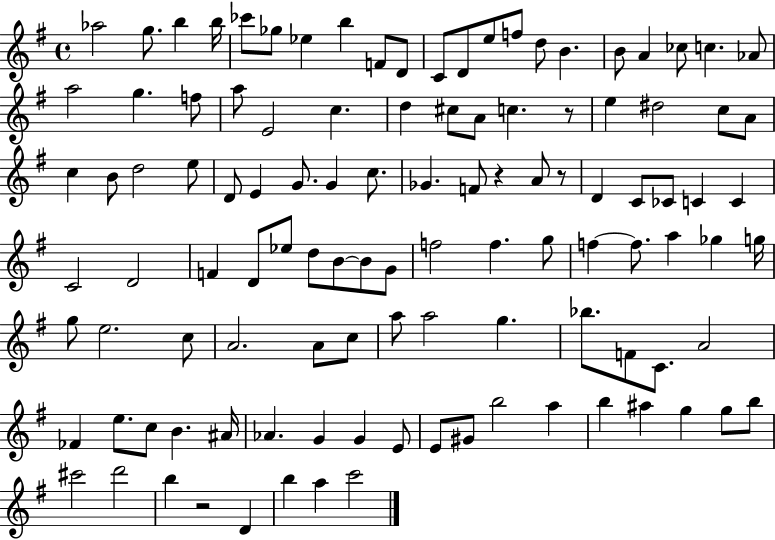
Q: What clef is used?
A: treble